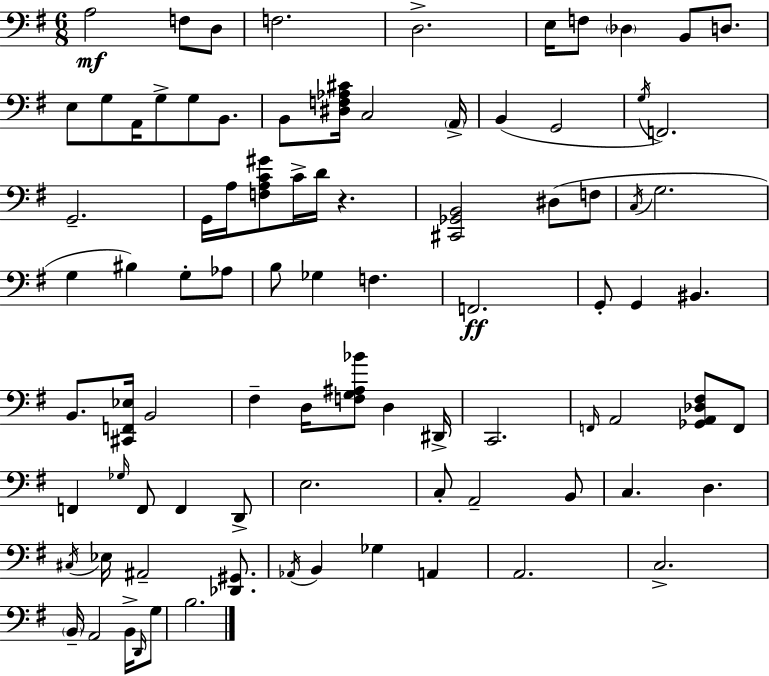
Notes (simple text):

A3/h F3/e D3/e F3/h. D3/h. E3/s F3/e Db3/q B2/e D3/e. E3/e G3/e A2/s G3/e G3/e B2/e. B2/e [D#3,F3,Ab3,C#4]/s C3/h A2/s B2/q G2/h {G3/s} F2/h. G2/h. G2/s A3/s [F3,A3,C4,G#4]/e C4/s D4/s R/q. [C#2,Gb2,B2]/h D#3/e F3/e {C3/s} G3/h. G3/q B#3/q G3/e Ab3/e B3/e Gb3/q F3/q. F2/h. G2/e G2/q B#2/q. B2/e. [C#2,F2,Eb3]/s B2/h F#3/q D3/s [F3,G3,A#3,Bb4]/e D3/q D#2/s C2/h. {F2/s} A2/h [Gb2,A2,Db3,F#3]/e F2/e F2/q {Gb3/s} F2/e F2/q D2/e E3/h. C3/e A2/h B2/e C3/q. D3/q. {C#3/s} Eb3/s A#2/h [Db2,G#2]/e. {Ab2/s} B2/q Gb3/q A2/q A2/h. C3/h. B2/s A2/h B2/s {D2/s} G3/e B3/h.